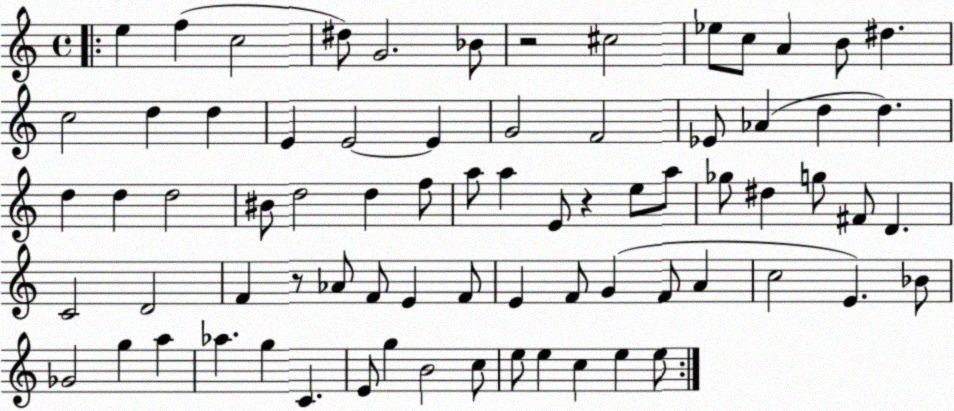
X:1
T:
M:C
L:1/8
K:C
|: e2 (f2 c4 | ^d) G6 _B | z4 ^c4 | _e c A2 B ^d3 |
c4 d2 d2 | E2 E4- E2 | G4 F4 | _E (_A2 d2 d3) |
d2 d2 d4 | ^B d4 d2 f | a a2 E z2 e a | _g ^d2 =g ^F =D3 |
C4 D4 | F2 z _A F E2 F | E2 F (G2 F A2 | c4 E3) _B |
_G4 =g2 a2 | _a3 g2 C3 | E g2 B4 c | e e2 c2 e2 e :|